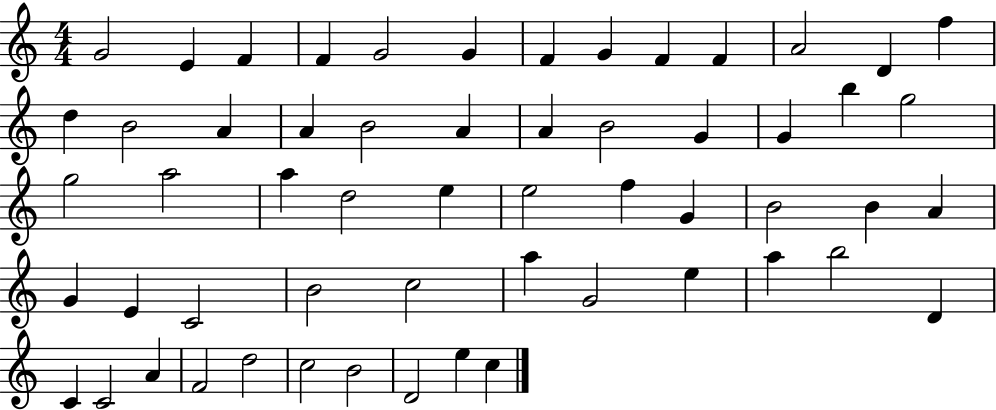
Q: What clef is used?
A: treble